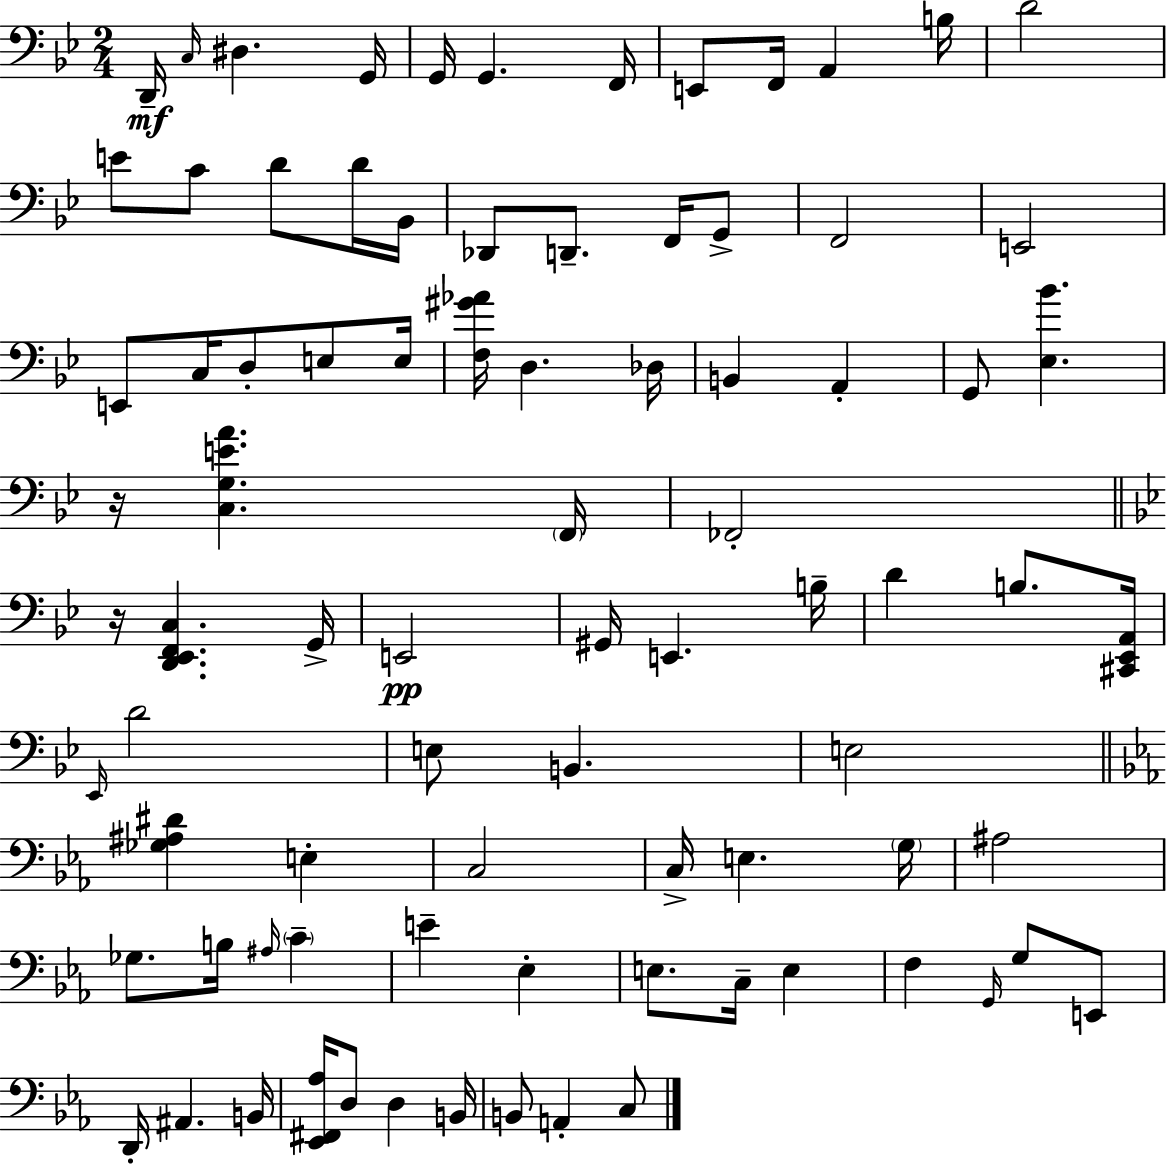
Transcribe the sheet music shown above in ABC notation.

X:1
T:
M:2/4
L:1/8
K:Bb clef=bass
!mf!!tenuto!D,,/2 {C,/2} ^D,3 G,,/2 | G,,/2 G,,3 F,,/2 | =E,, F,,/2 A,,2 =B,/2 | D4 |
=E C D D/2 B,,/2 | _D,, !tenuto!=D,,3/2 F,,/2 !accent!G,, | F,,4 | =E,,4 |
=E,, C,/2 .D, =E, =E,/2 | [F,^G_A]/2 D,3 _D,/2 | =B,,2 .A,,2 | G,, [E,B]3 |
z/2 [C,G,=EA]3 F,,/2 | ._F,,4 ||
K:Bb clef=bass
z/2 [D,,E,,F,,C,]3 !accent!G,,/2 | !pp!=E,,4 | ^G,,/2 =E,,3 !tenuto!=B,/2 | D2 =B,3/2 [^C,,E,,A,,]/2 |
{E,,/2} D4 | =E, =B,,3 | =E,4 ||
K:Eb clef=bass
[_G,^A,^D]2 .=E,2 | C,4 | !accent!C,/2 =E,3 G,/2 | ^A,4 |
_G,3/2 =B,/2 {^A,/2} !tenuto!C2 | !tenuto!=E2 ._E,2 | =E,3/2 !tenuto!C,/2 =E,2 | F,2 {G,,/2} G, =E,, |
.D,,/2 ^A,,3 =B,,/2 | [E,,^F,,A,]/2 D, D,2 =B,,/2 | =B,, .=A,,2 C, |]